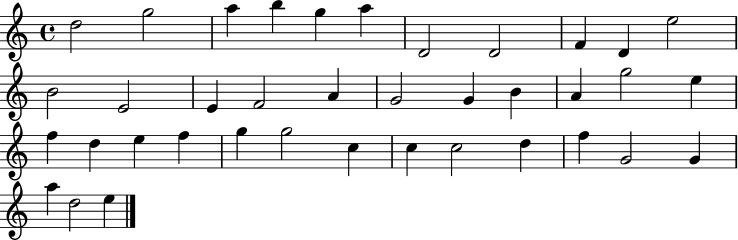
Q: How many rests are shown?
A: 0